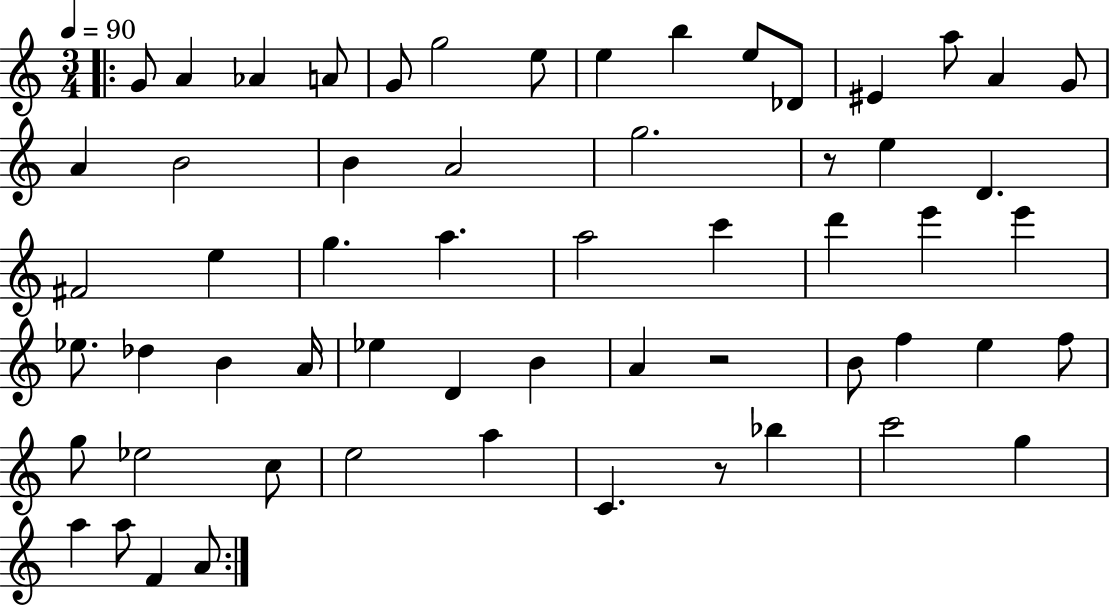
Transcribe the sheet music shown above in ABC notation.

X:1
T:
M:3/4
L:1/8
Q:1/4=90
K:C
|: G A2 _A2 =A | G g4 e | e2 b2 e _D | ^E2 a A2 G |
A2 B4 | B2 A4 | g6 | z e2 D3 |
^F4 e2 | g3 a3 | a4 c'2 | d'2 e'2 e'2 |
_e3/2 _d2 B2 A/2 | _e2 D2 B2 | A2 z4 | B f2 e2 f |
g _e4 c | e4 a2 | C3 z _b2 | c'4 g2 |
a2 a F2 A :|